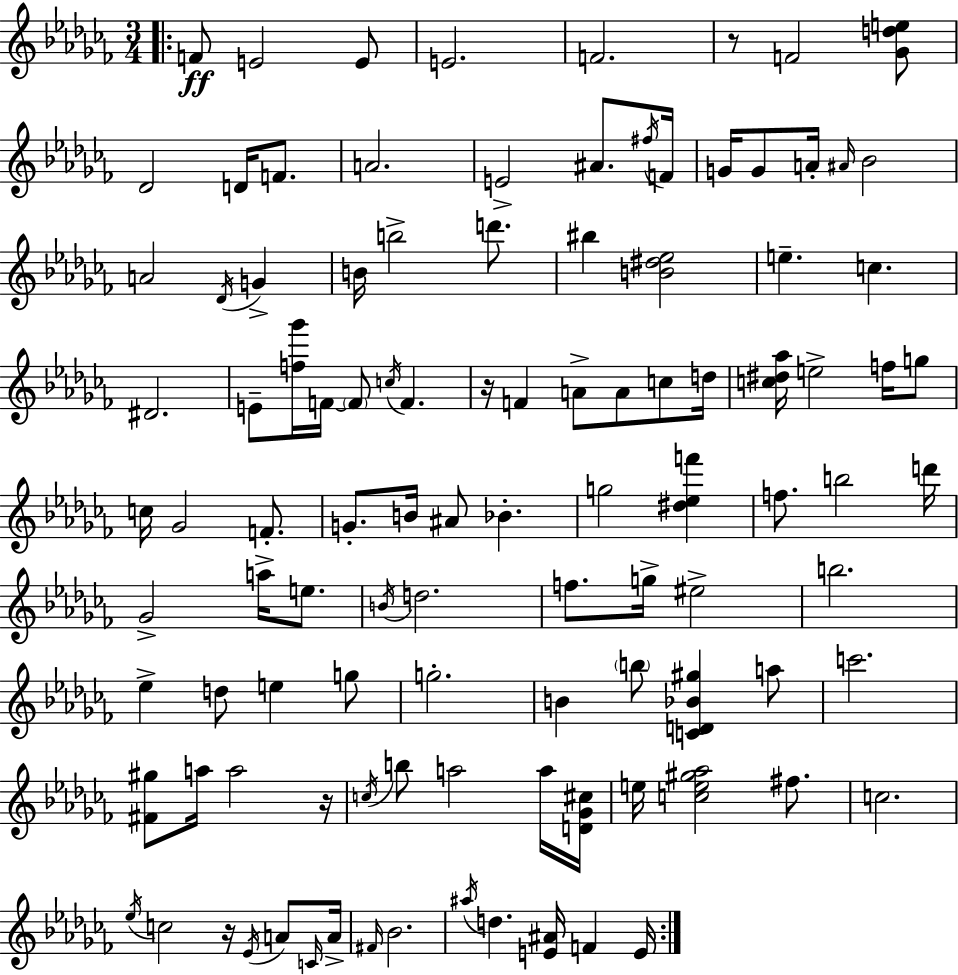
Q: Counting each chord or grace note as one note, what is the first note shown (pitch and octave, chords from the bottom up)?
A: F4